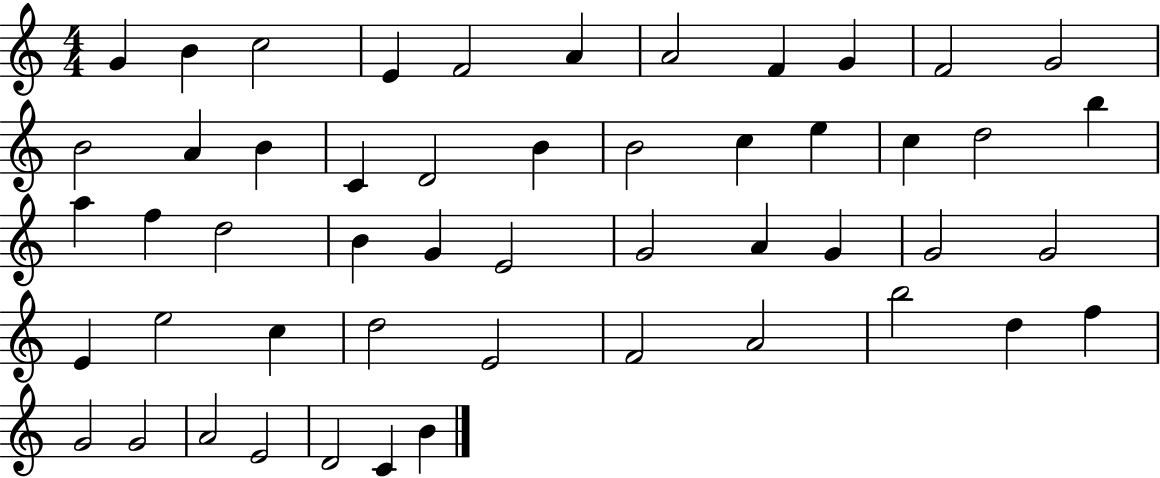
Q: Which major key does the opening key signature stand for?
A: C major